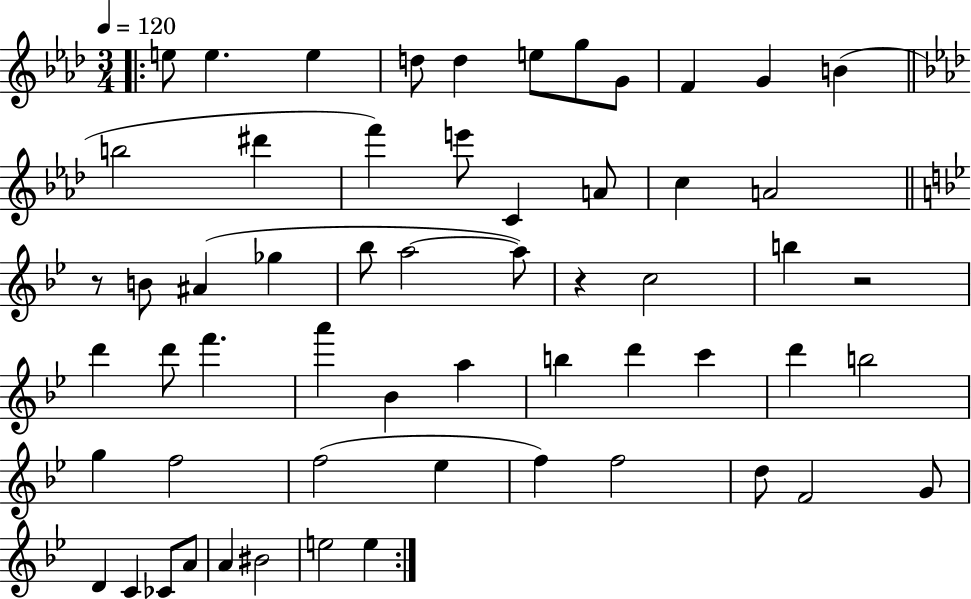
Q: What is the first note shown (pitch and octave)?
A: E5